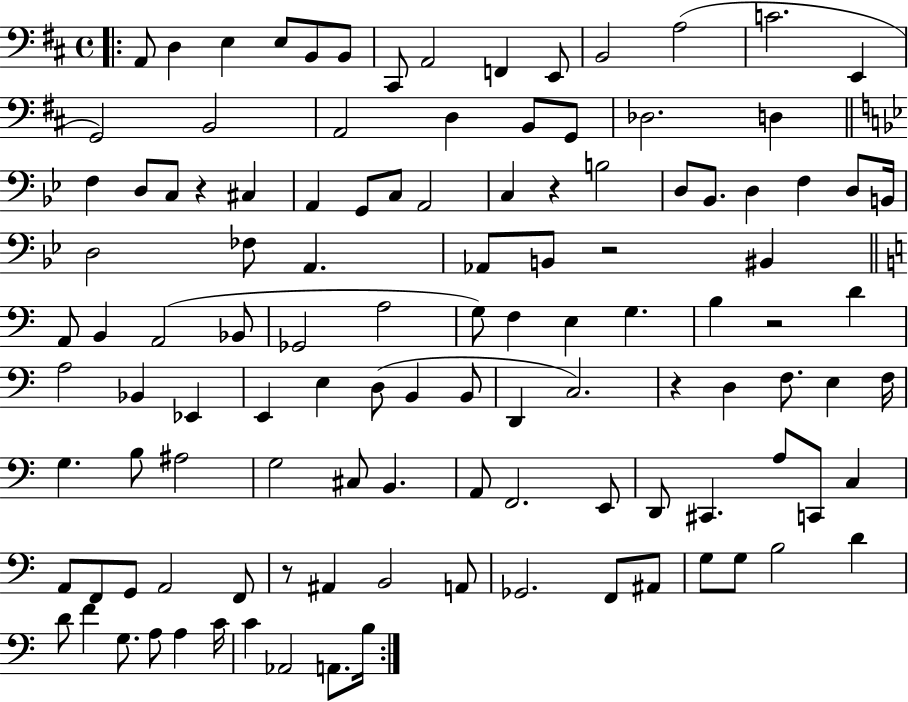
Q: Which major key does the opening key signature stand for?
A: D major